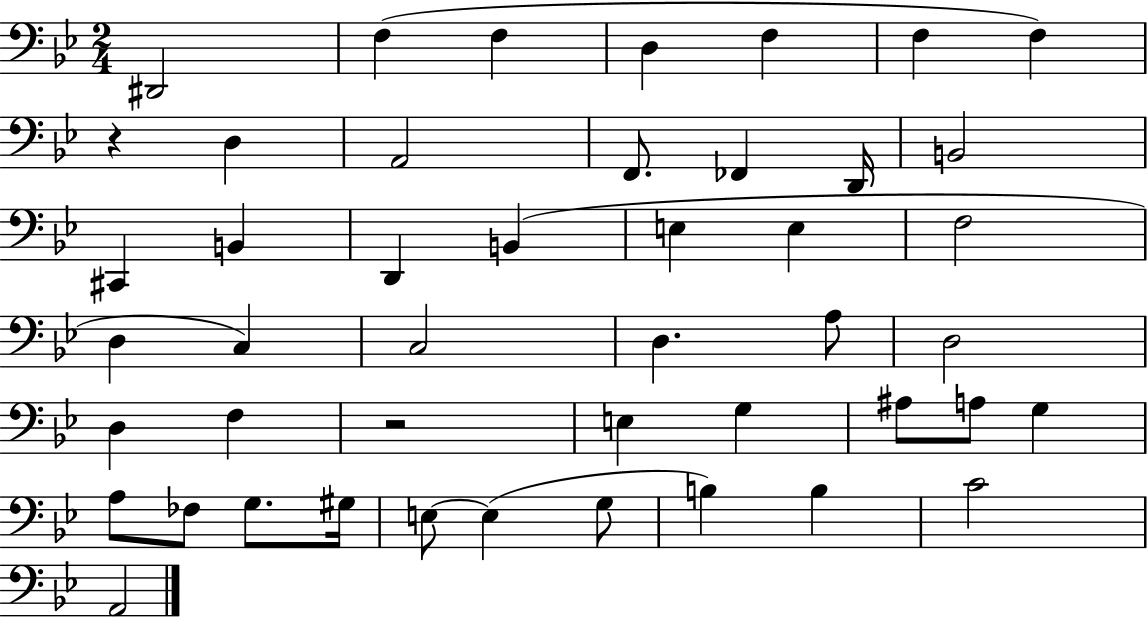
X:1
T:
M:2/4
L:1/8
K:Bb clef=bass
^D,,4 | (F,2 F,2 | D,2 F,2 | F,2 F,2) |
z2 D,2 | A,,4 | F,,3/2 _F,,2 D,,/2 | =B,,4 |
^C,,2 =B,,2 | D,,2 (=B,,2 | =E,2 =E,2 | F,4 |
D,2 C,2) | C,4 | D,3 A, | D,4 |
D,2 F,2 | z4 | =E,2 G,2 | ^A, =A, G,2 |
A, _F, G,3/2 ^G,/2 | =E,- (=E,2 G, | =B,2) =B,2 | C4 |
A,,4 |]